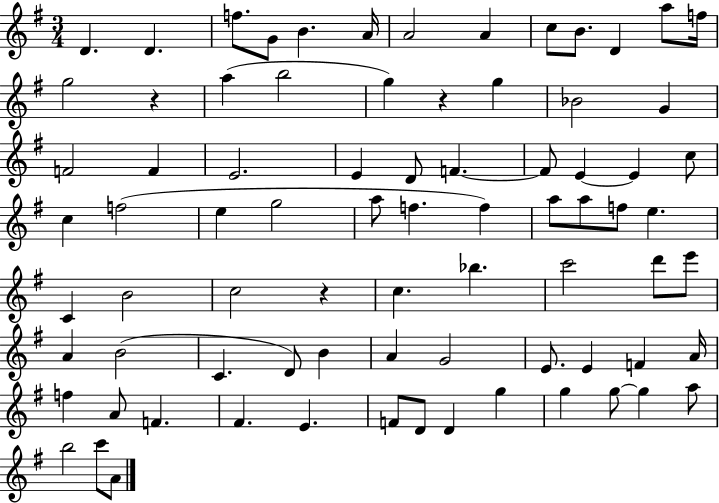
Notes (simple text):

D4/q. D4/q. F5/e. G4/e B4/q. A4/s A4/h A4/q C5/e B4/e. D4/q A5/e F5/s G5/h R/q A5/q B5/h G5/q R/q G5/q Bb4/h G4/q F4/h F4/q E4/h. E4/q D4/e F4/q. F4/e E4/q E4/q C5/e C5/q F5/h E5/q G5/h A5/e F5/q. F5/q A5/e A5/e F5/e E5/q. C4/q B4/h C5/h R/q C5/q. Bb5/q. C6/h D6/e E6/e A4/q B4/h C4/q. D4/e B4/q A4/q G4/h E4/e. E4/q F4/q A4/s F5/q A4/e F4/q. F#4/q. E4/q. F4/e D4/e D4/q G5/q G5/q G5/e G5/q A5/e B5/h C6/e A4/e